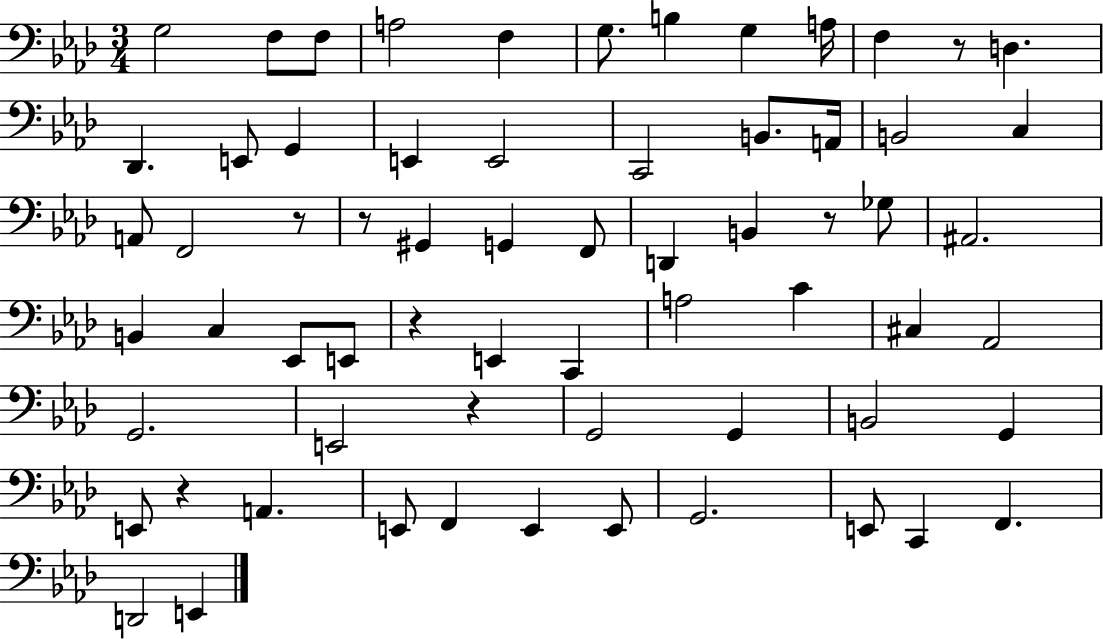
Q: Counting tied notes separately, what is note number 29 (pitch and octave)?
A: Gb3